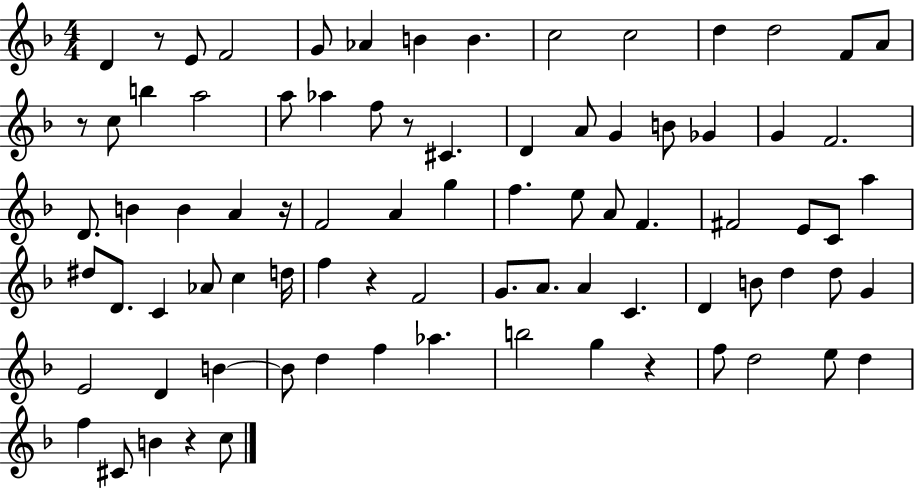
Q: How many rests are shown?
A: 7